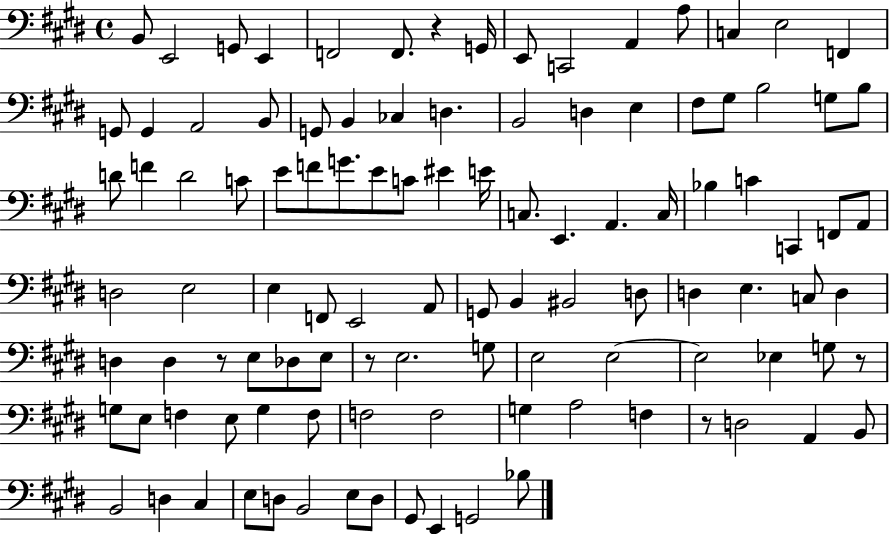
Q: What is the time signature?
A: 4/4